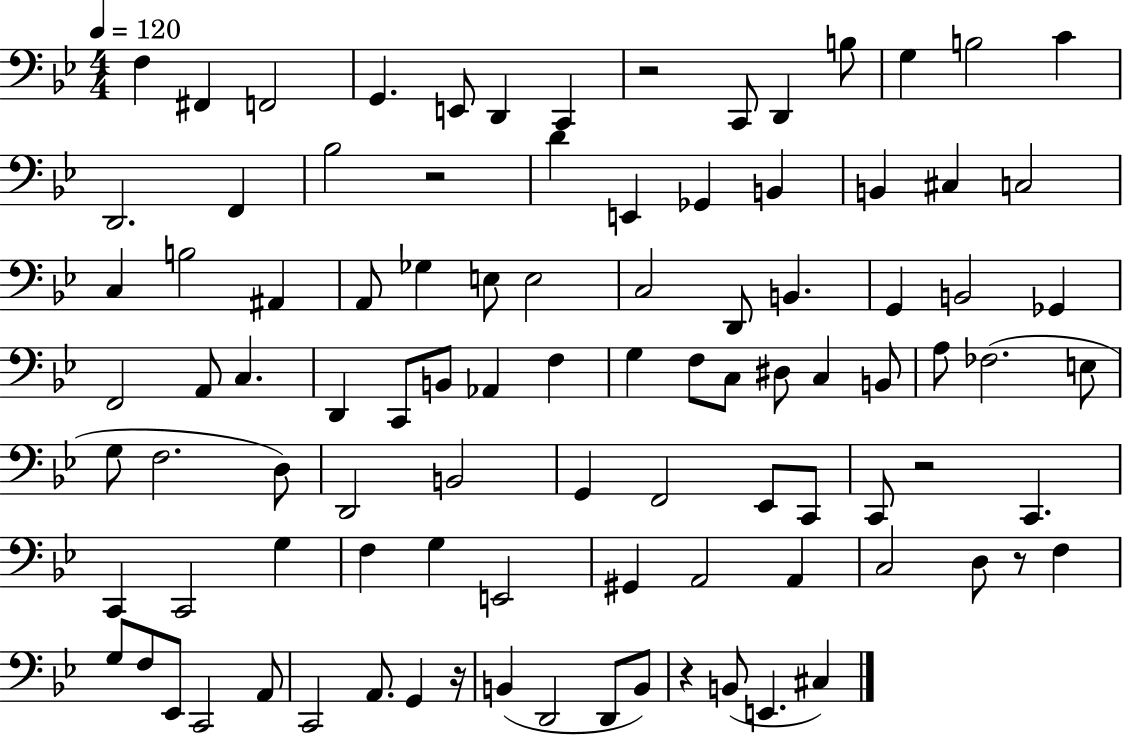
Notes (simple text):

F3/q F#2/q F2/h G2/q. E2/e D2/q C2/q R/h C2/e D2/q B3/e G3/q B3/h C4/q D2/h. F2/q Bb3/h R/h D4/q E2/q Gb2/q B2/q B2/q C#3/q C3/h C3/q B3/h A#2/q A2/e Gb3/q E3/e E3/h C3/h D2/e B2/q. G2/q B2/h Gb2/q F2/h A2/e C3/q. D2/q C2/e B2/e Ab2/q F3/q G3/q F3/e C3/e D#3/e C3/q B2/e A3/e Fb3/h. E3/e G3/e F3/h. D3/e D2/h B2/h G2/q F2/h Eb2/e C2/e C2/e R/h C2/q. C2/q C2/h G3/q F3/q G3/q E2/h G#2/q A2/h A2/q C3/h D3/e R/e F3/q G3/e F3/e Eb2/e C2/h A2/e C2/h A2/e. G2/q R/s B2/q D2/h D2/e B2/e R/q B2/e E2/q. C#3/q